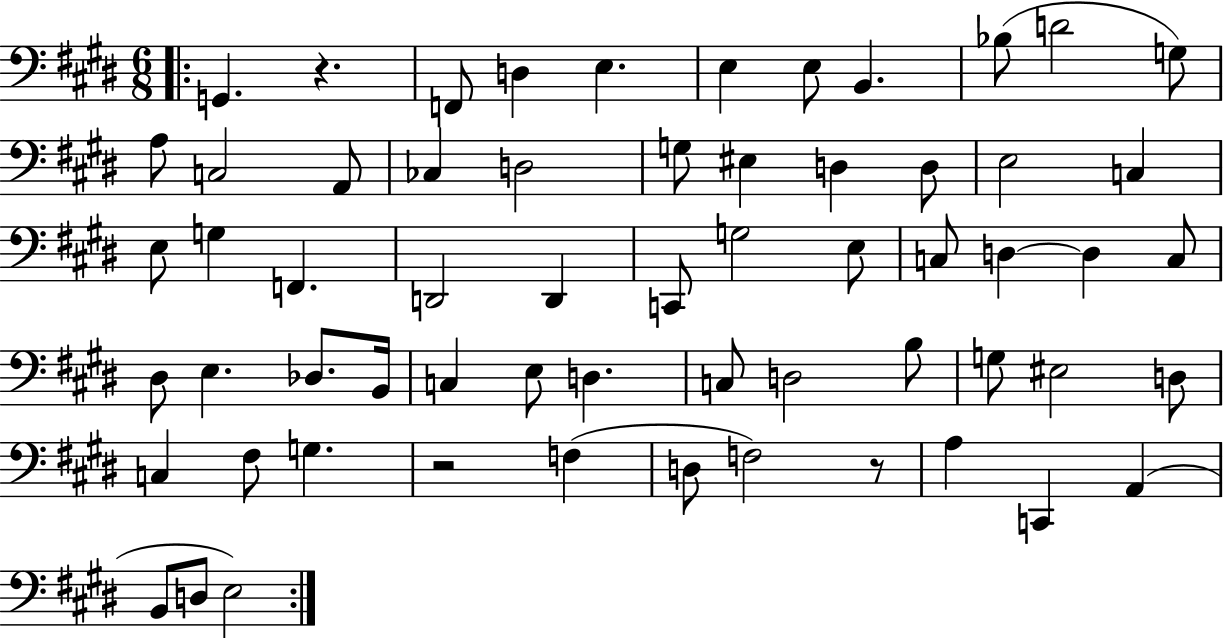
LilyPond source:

{
  \clef bass
  \numericTimeSignature
  \time 6/8
  \key e \major
  \repeat volta 2 { \bar ".|:" g,4. r4. | f,8 d4 e4. | e4 e8 b,4. | bes8( d'2 g8) | \break a8 c2 a,8 | ces4 d2 | g8 eis4 d4 d8 | e2 c4 | \break e8 g4 f,4. | d,2 d,4 | c,8 g2 e8 | c8 d4~ d4 c8 | \break dis8 e4. des8. b,16 | c4 e8 d4. | c8 d2 b8 | g8 eis2 d8 | \break c4 fis8 g4. | r2 f4( | d8 f2) r8 | a4 c,4 a,4( | \break b,8 d8 e2) | }
}